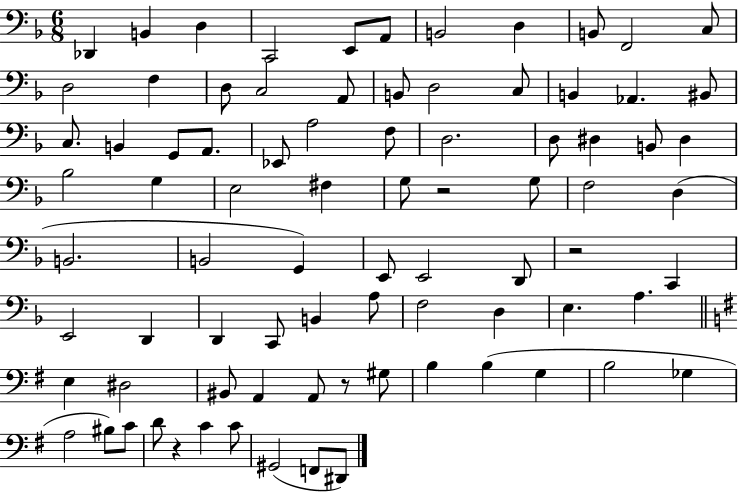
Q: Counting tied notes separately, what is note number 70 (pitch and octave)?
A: Gb3